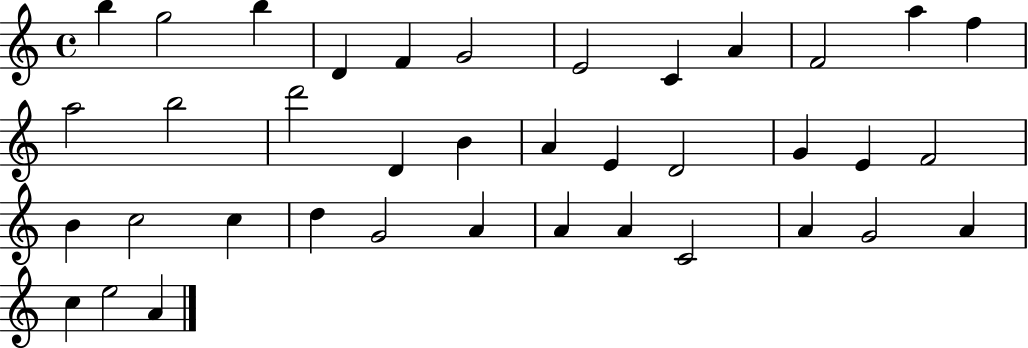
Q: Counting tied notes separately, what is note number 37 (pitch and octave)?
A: E5